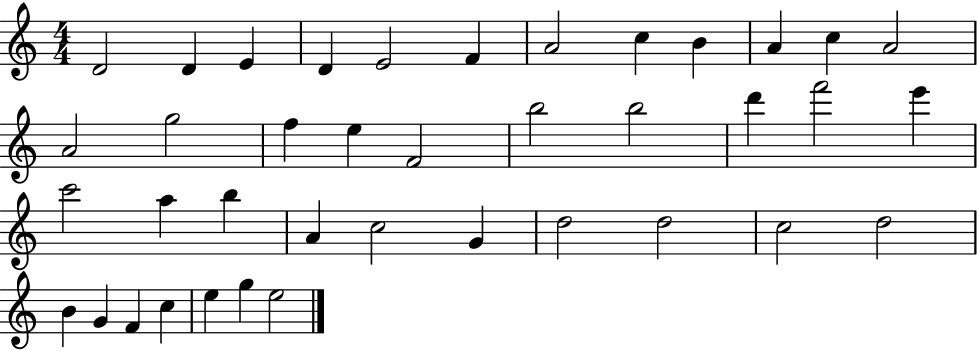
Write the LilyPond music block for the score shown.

{
  \clef treble
  \numericTimeSignature
  \time 4/4
  \key c \major
  d'2 d'4 e'4 | d'4 e'2 f'4 | a'2 c''4 b'4 | a'4 c''4 a'2 | \break a'2 g''2 | f''4 e''4 f'2 | b''2 b''2 | d'''4 f'''2 e'''4 | \break c'''2 a''4 b''4 | a'4 c''2 g'4 | d''2 d''2 | c''2 d''2 | \break b'4 g'4 f'4 c''4 | e''4 g''4 e''2 | \bar "|."
}